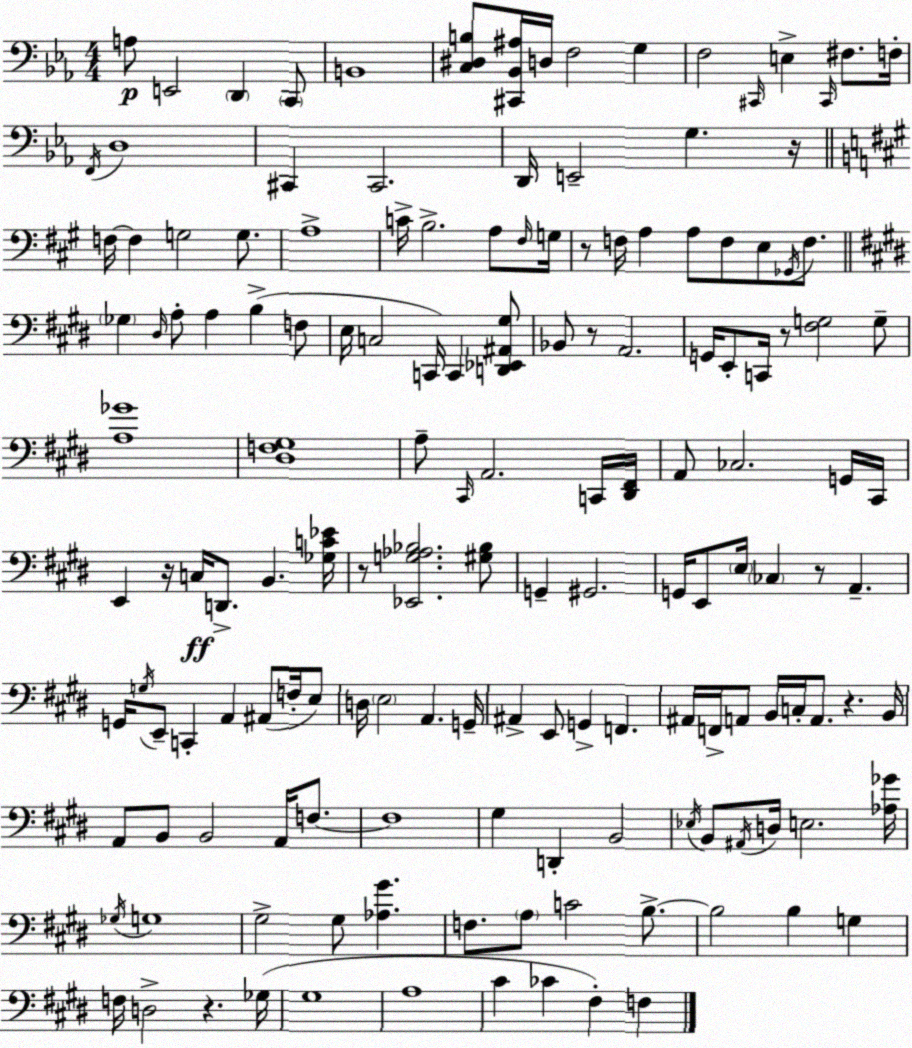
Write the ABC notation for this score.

X:1
T:
M:4/4
L:1/8
K:Cm clef=bass
!p!=A, =E,,4 D,,2 C,, | =B,,8 | [C,^D,=B,] [^C,,_B,,^A,]/2 =D,/2 F,4 G,2 | F,4 {^C,,/2} !accent!=E,2 {^C,,/2} ^F,3/2 .=F,/2 |
{/F,,/2} D,8 | ^C,,2 ^C,,6 | D,,/2 !tenuto!=E,,4 G,3 z/2 ||
K:A clef=bass
=F,/2- =F,2 =G,4 =G,3/2 | !accent!A,8 | !accent!=C/2 !accent!B,6 A, {F,/2} =G,/2 | z =F,/2 A,2 A, =F, E, {/_G,,/2} =F,3/2 ||
K:E clef=bass
_G,2 {D,/2} .A, A,2 (!accent!B,2 =F, | E,/2 =C,4 =C,,/2) =C,,2 [=D,,_E,,^A,,G,] | _B,, z A,,6 | =G,,/2 .E,, =C,,/2 z [F,=G,]4 !tenuto!=G, |
[A,_G]8 | [D,=F,G,]8 | !tenuto!A, {C,,/2} A,,6 =C,,/2 [D,,F,,]/2 | A,, _C,6 =G,,/2 ^C,,/2 |
E,,2 z/2 !ff!=C,/2 !accent!=D,,3/2 B,,3 [_G,=C_E]/2 | z [_E,,=G,_A,_B,]6 [^G,_B,] | !tenuto!=G,,2 ^G,,6 | =G,,/2 E,, E,/2 _C,2 z !tenuto!A,,3 |
=G,,/2 {/=G,/2} !tenuto!E,, .=C,,2 A,,2 (^A,, .=F,/2 E,) | =D,/2 E,4 A,,3 !tenuto!=G,,/2 | !accent!^A,,2 E,, !accent!=G,,2 =F,,3 | ^A,,/2 !accent!=F,,/2 =A,, B,,/2 .=C,/2 =A,,3/2 z3 B,,/2 |
A,, B,, B,,4 A,,/2 =F,3/2- | =F,8 | G,2 .=D,,2 B,,4 | {/_E,/2} B,, {/^A,,/2} =D,/2 =E,6 [_A,_G]/2 |
{/_G,/2} =G,8 | !accent!G,4 G, [_A,G]3 | =F,3/2 A, =C4 !accent!B,3/2- | B,4 B,2 =G,2 |
=F,/2 !accent!=D,4 z3 (_G,/2 | G,8 | A,8 | C2 _C2 .F,2) =F,2 |]